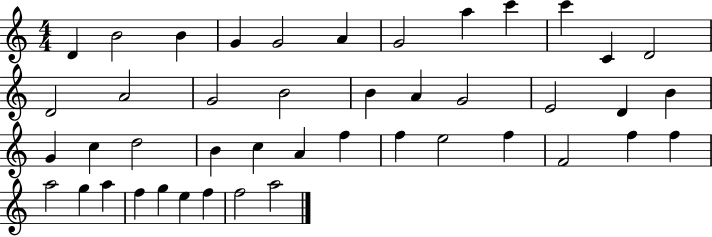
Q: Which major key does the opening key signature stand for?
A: C major